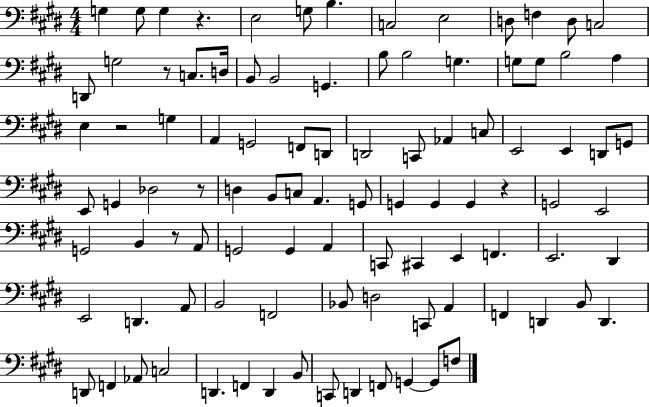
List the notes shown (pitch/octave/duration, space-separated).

G3/q G3/e G3/q R/q. E3/h G3/e B3/q. C3/h E3/h D3/e F3/q D3/e C3/h D2/e G3/h R/e C3/e. D3/s B2/e B2/h G2/q. B3/e B3/h G3/q. G3/e G3/e B3/h A3/q E3/q R/h G3/q A2/q G2/h F2/e D2/e D2/h C2/e Ab2/q C3/e E2/h E2/q D2/e G2/e E2/e G2/q Db3/h R/e D3/q B2/e C3/e A2/q. G2/e G2/q G2/q G2/q R/q G2/h E2/h G2/h B2/q R/e A2/e G2/h G2/q A2/q C2/e C#2/q E2/q F2/q. E2/h. D#2/q E2/h D2/q. A2/e B2/h F2/h Bb2/e D3/h C2/e A2/q F2/q D2/q B2/e D2/q. D2/e F2/q Ab2/e C3/h D2/q. F2/q D2/q B2/e C2/e D2/q F2/e G2/q G2/e F3/e